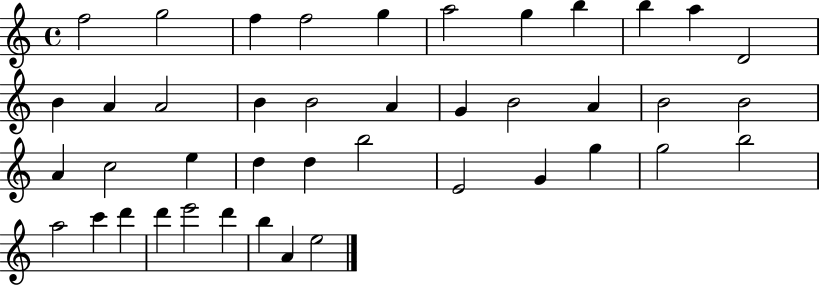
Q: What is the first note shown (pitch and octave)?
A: F5